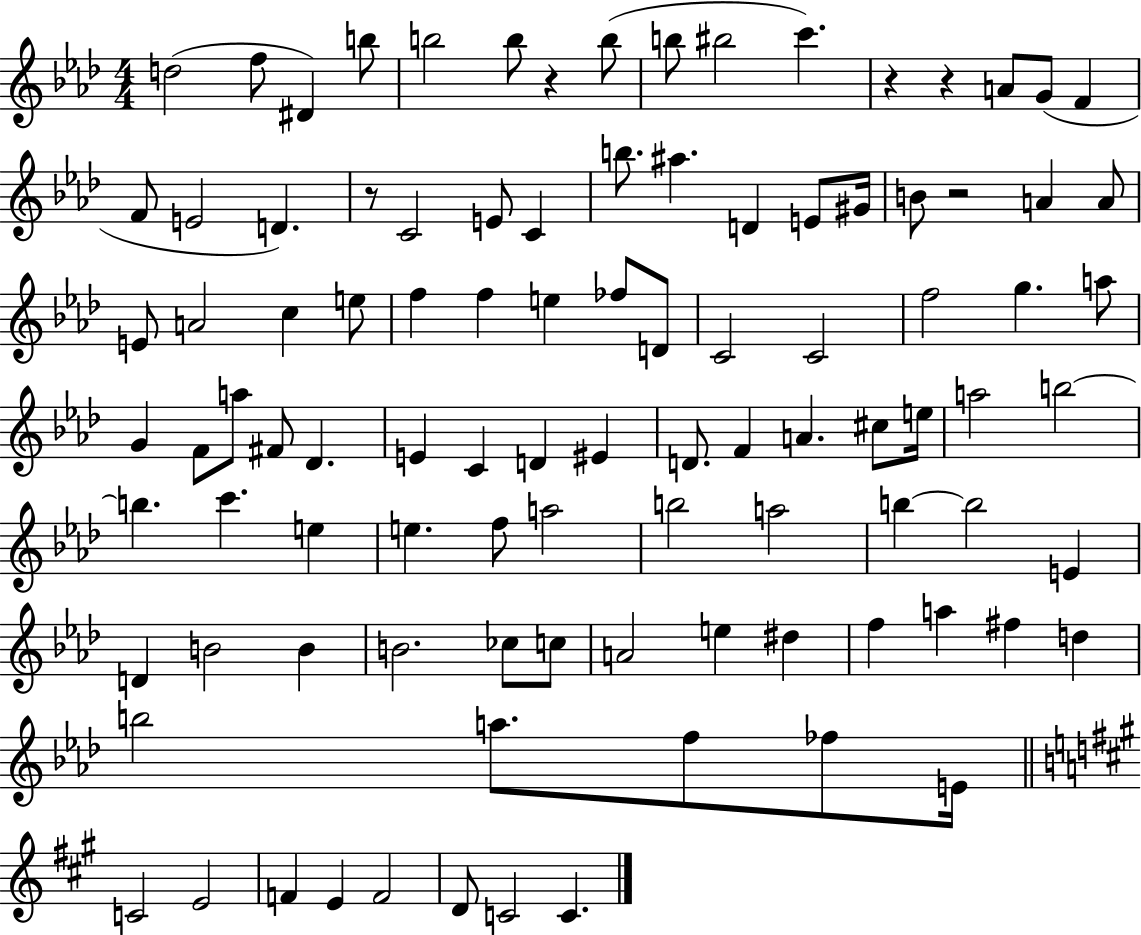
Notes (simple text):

D5/h F5/e D#4/q B5/e B5/h B5/e R/q B5/e B5/e B#5/h C6/q. R/q R/q A4/e G4/e F4/q F4/e E4/h D4/q. R/e C4/h E4/e C4/q B5/e. A#5/q. D4/q E4/e G#4/s B4/e R/h A4/q A4/e E4/e A4/h C5/q E5/e F5/q F5/q E5/q Fb5/e D4/e C4/h C4/h F5/h G5/q. A5/e G4/q F4/e A5/e F#4/e Db4/q. E4/q C4/q D4/q E#4/q D4/e. F4/q A4/q. C#5/e E5/s A5/h B5/h B5/q. C6/q. E5/q E5/q. F5/e A5/h B5/h A5/h B5/q B5/h E4/q D4/q B4/h B4/q B4/h. Cb5/e C5/e A4/h E5/q D#5/q F5/q A5/q F#5/q D5/q B5/h A5/e. F5/e Fb5/e E4/s C4/h E4/h F4/q E4/q F4/h D4/e C4/h C4/q.